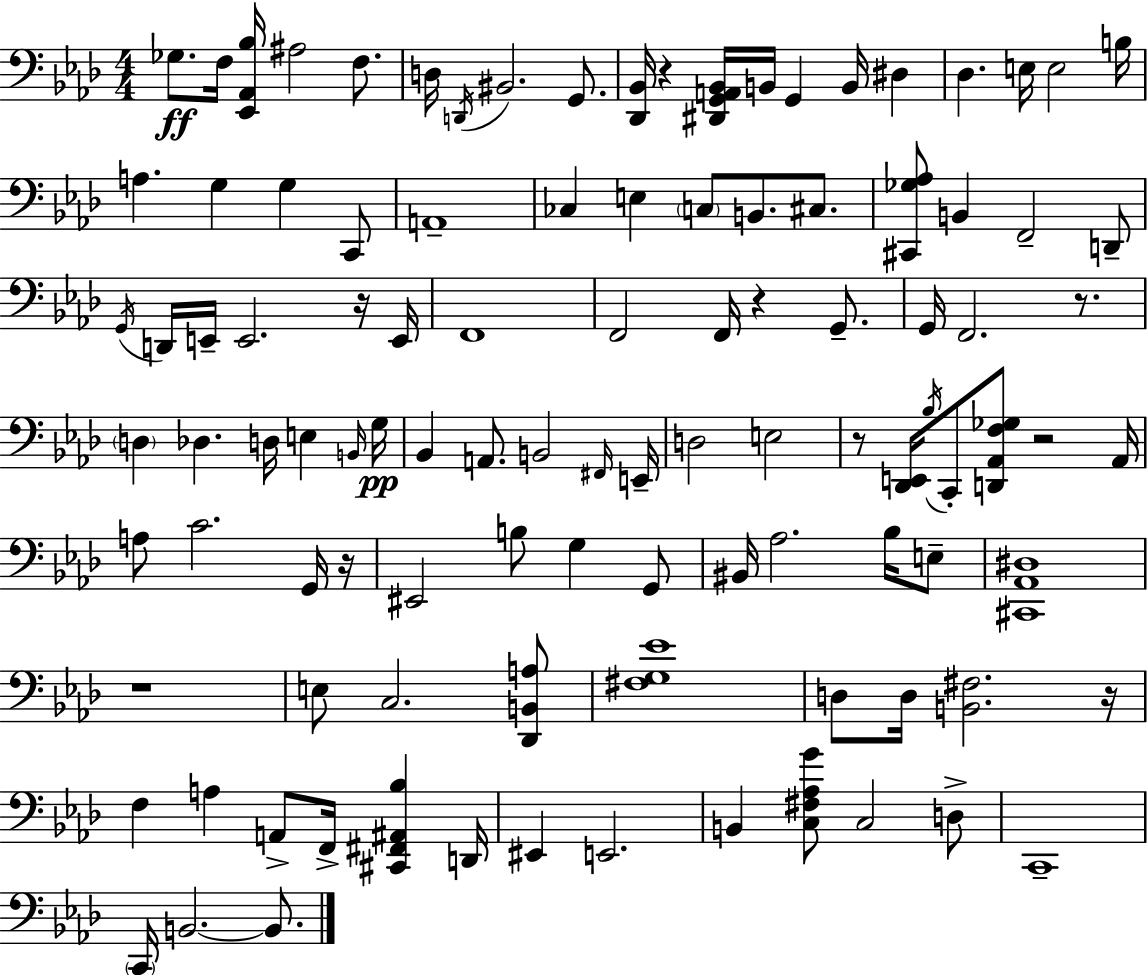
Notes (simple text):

Gb3/e. F3/s [Eb2,Ab2,Bb3]/s A#3/h F3/e. D3/s {D2/s} B#2/h. G2/e. [Db2,Bb2]/s R/q [D#2,G2,A2,Bb2]/s B2/s G2/q B2/s D#3/q Db3/q. E3/s E3/h B3/s A3/q. G3/q G3/q C2/e A2/w Cb3/q E3/q C3/e B2/e. C#3/e. [C#2,Gb3,Ab3]/e B2/q F2/h D2/e {G2/s} D2/s E2/s E2/h. R/s E2/s F2/w F2/h F2/s R/q G2/e. G2/s F2/h. R/e. D3/q Db3/q. D3/s E3/q {B2/s} G3/s Bb2/q A2/e. B2/h {F#2/s} E2/s D3/h E3/h R/e [Db2,E2]/s {Bb3/s} C2/e [D2,Ab2,F3,Gb3]/e R/h Ab2/s A3/e C4/h. G2/s R/s E#2/h B3/e G3/q G2/e B#2/s Ab3/h. Bb3/s E3/e [C#2,Ab2,D#3]/w R/w E3/e C3/h. [Db2,B2,A3]/e [F#3,G3,Eb4]/w D3/e D3/s [B2,F#3]/h. R/s F3/q A3/q A2/e F2/s [C#2,F#2,A#2,Bb3]/q D2/s E#2/q E2/h. B2/q [C3,F#3,Ab3,G4]/e C3/h D3/e C2/w C2/s B2/h. B2/e.